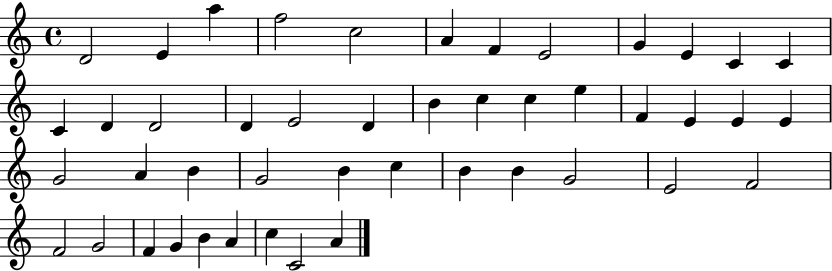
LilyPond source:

{
  \clef treble
  \time 4/4
  \defaultTimeSignature
  \key c \major
  d'2 e'4 a''4 | f''2 c''2 | a'4 f'4 e'2 | g'4 e'4 c'4 c'4 | \break c'4 d'4 d'2 | d'4 e'2 d'4 | b'4 c''4 c''4 e''4 | f'4 e'4 e'4 e'4 | \break g'2 a'4 b'4 | g'2 b'4 c''4 | b'4 b'4 g'2 | e'2 f'2 | \break f'2 g'2 | f'4 g'4 b'4 a'4 | c''4 c'2 a'4 | \bar "|."
}